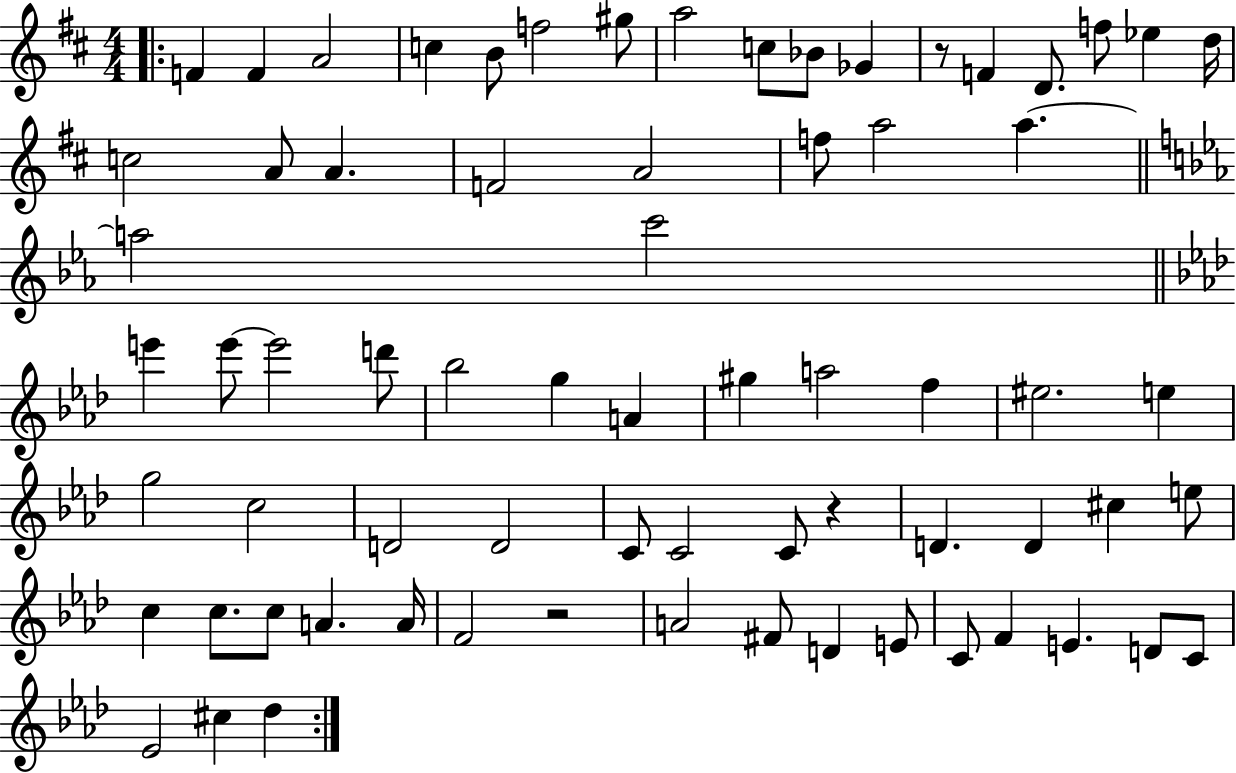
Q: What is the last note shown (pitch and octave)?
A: Db5